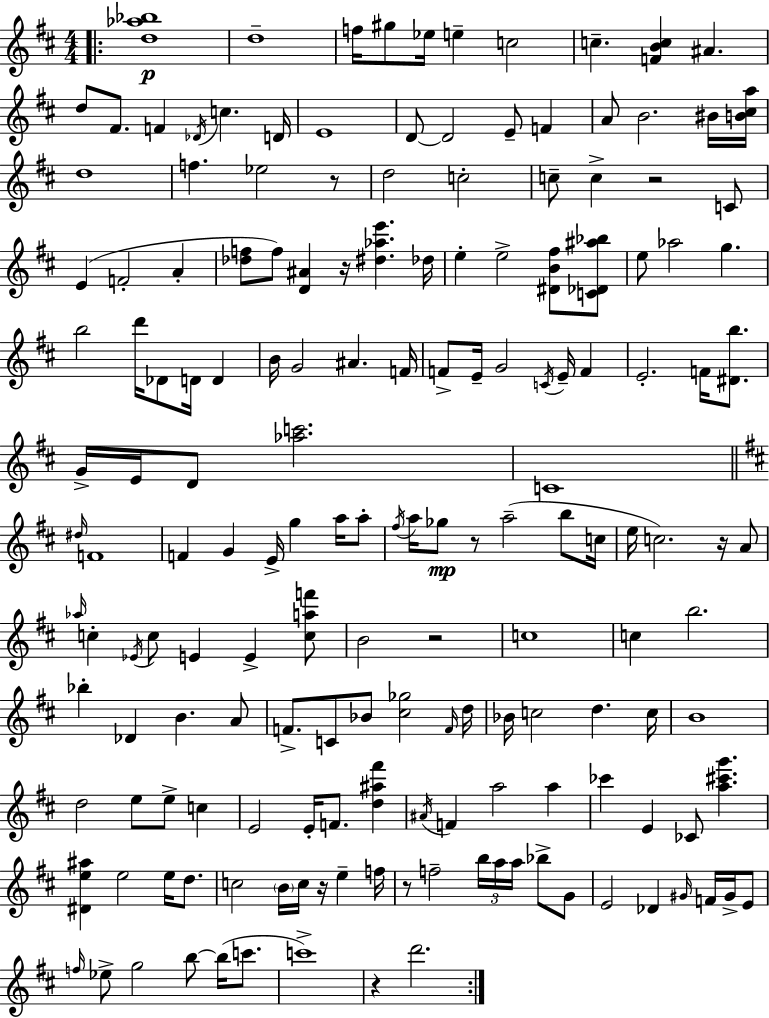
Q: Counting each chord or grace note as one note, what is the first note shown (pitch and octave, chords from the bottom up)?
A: [D5,Ab5,Bb5]